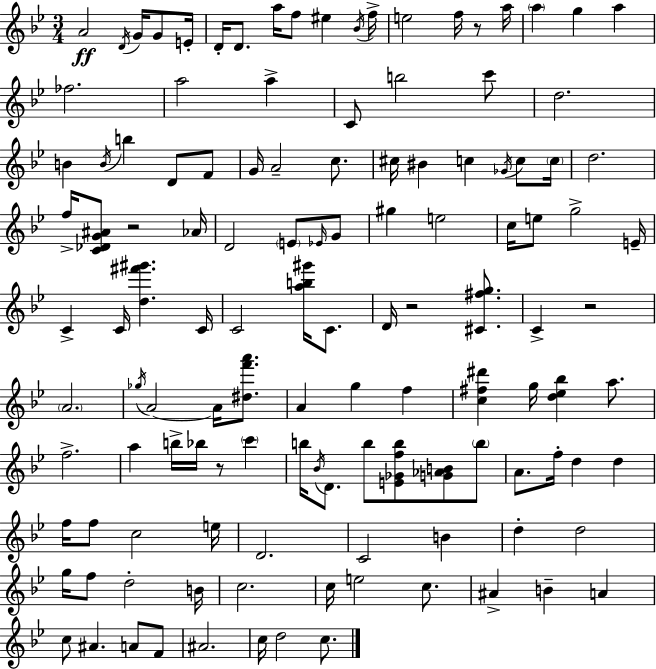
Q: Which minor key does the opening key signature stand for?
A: G minor